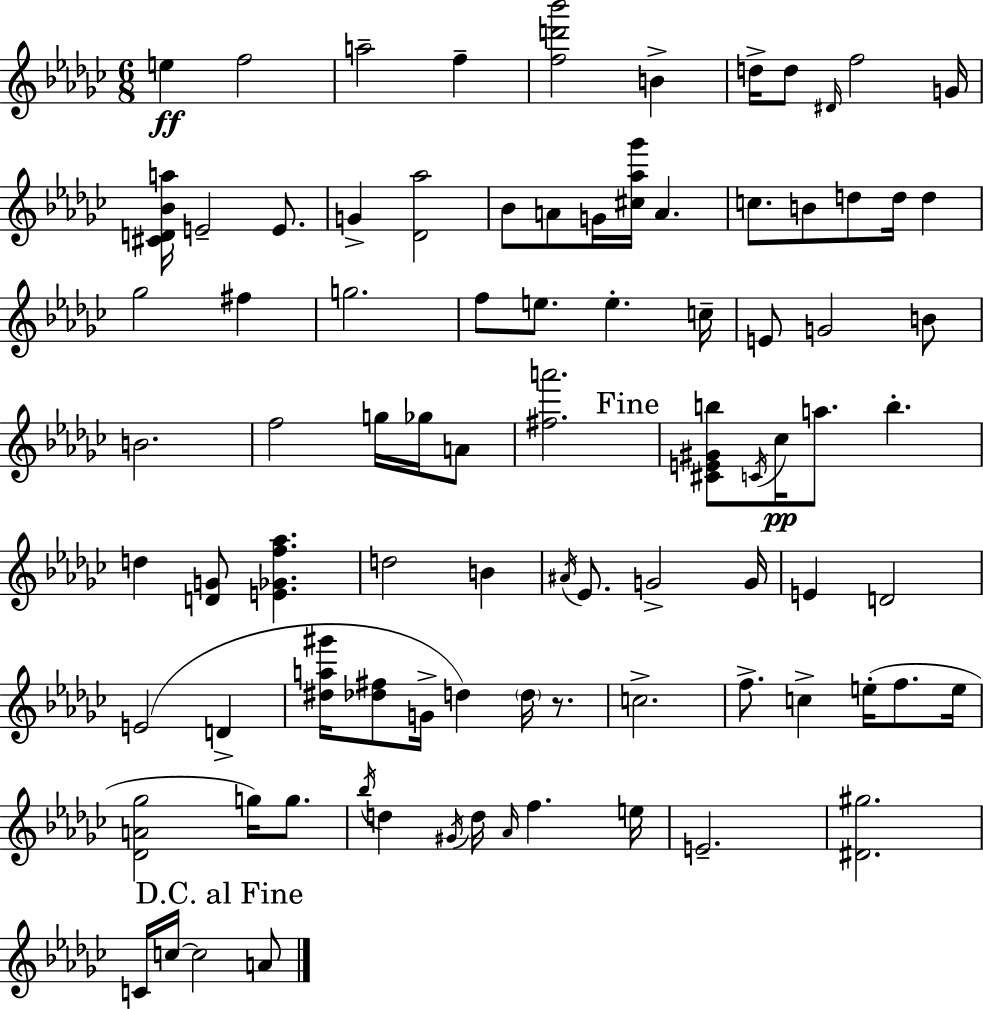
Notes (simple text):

E5/q F5/h A5/h F5/q [F5,D6,Bb6]/h B4/q D5/s D5/e {D#4/s} F5/h G4/s [C#4,D4,Bb4,A5]/s E4/h E4/e. G4/q [Db4,Ab5]/h Bb4/e A4/e G4/s [C#5,Ab5,Gb6]/s A4/q. C5/e. B4/e D5/e D5/s D5/q Gb5/h F#5/q G5/h. F5/e E5/e. E5/q. C5/s E4/e G4/h B4/e B4/h. F5/h G5/s Gb5/s A4/e [F#5,A6]/h. [C#4,E4,G#4,B5]/e {C4/s} Cb5/s A5/e. B5/q. D5/q [D4,G4]/e [E4,Gb4,F5,Ab5]/q. D5/h B4/q {A#4/s} Eb4/e. G4/h G4/s E4/q D4/h E4/h D4/q [D#5,A5,G#6]/s [Db5,F#5]/e G4/s D5/q D5/s R/e. C5/h. F5/e. C5/q E5/s F5/e. E5/s [Db4,A4,Gb5]/h G5/s G5/e. {Bb5/s} D5/q {G#4/s} D5/s {Ab4/s} F5/q. E5/s E4/h. [D#4,G#5]/h. C4/s C5/s C5/h A4/e